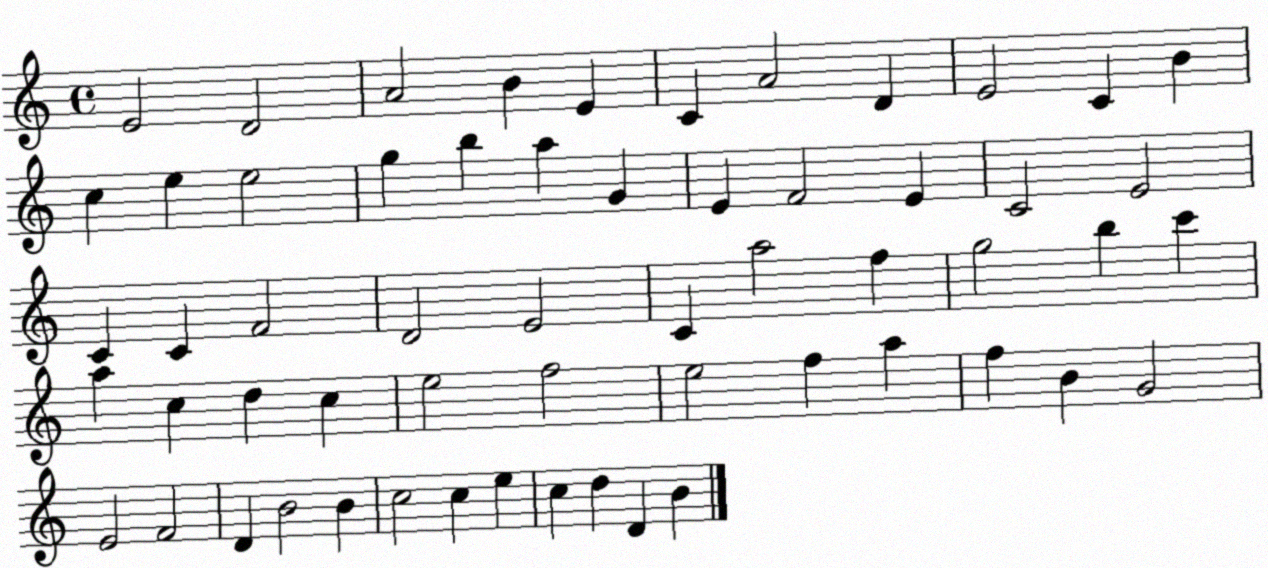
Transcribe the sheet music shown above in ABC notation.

X:1
T:
M:C
L:1/8
K:C
E4 D4 | A4 B2 E2 | C2 A4 D2 | E4 C2 B2 |
c2 e2 e4 | g2 b2 a2 G2 | E2 F4 E2 | C4 E4 |
C2 C2 F4 | D4 E4 | C2 a4 f2 | g4 b2 c'2 |
a2 c2 d2 c2 | e4 f4 | e4 f2 a2 | f2 B2 G4 |
E4 F4 | D2 B4 B2 | c4 c2 e2 | c2 d2 D2 B2 |]